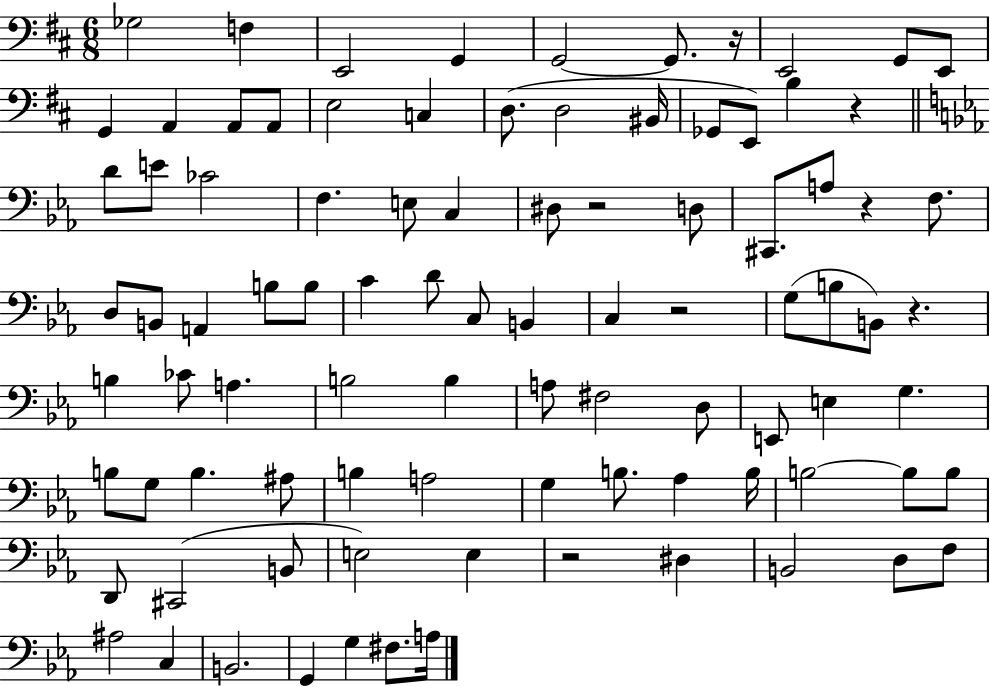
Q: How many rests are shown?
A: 7